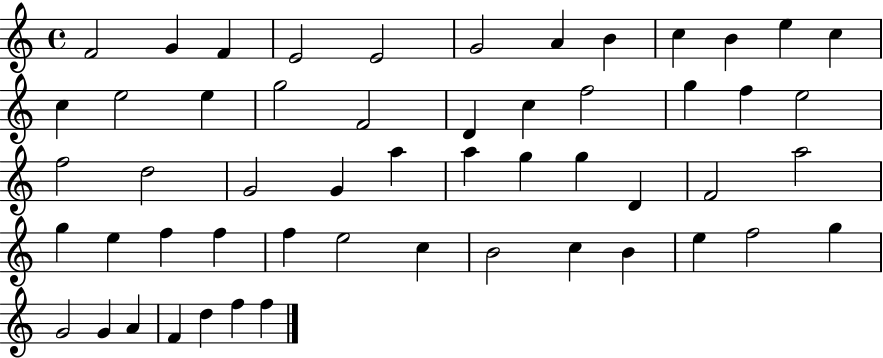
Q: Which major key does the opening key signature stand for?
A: C major